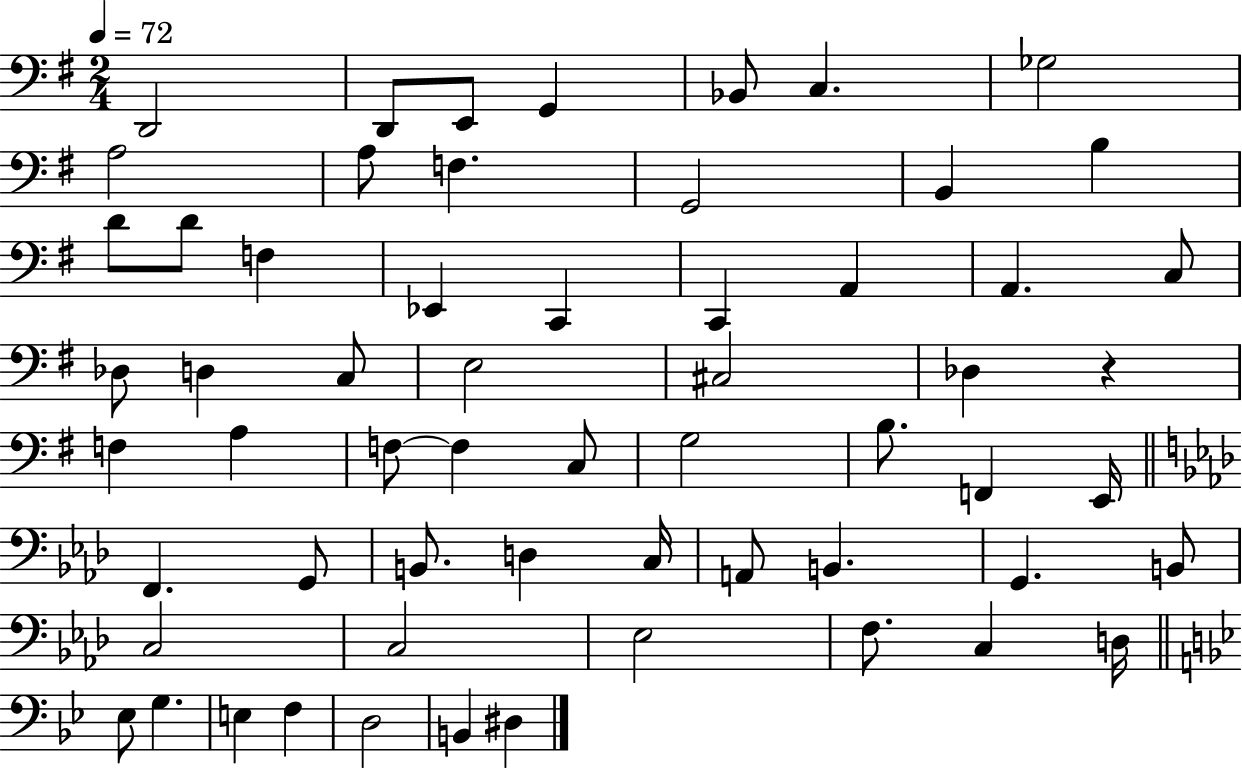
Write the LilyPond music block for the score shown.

{
  \clef bass
  \numericTimeSignature
  \time 2/4
  \key g \major
  \tempo 4 = 72
  d,2 | d,8 e,8 g,4 | bes,8 c4. | ges2 | \break a2 | a8 f4. | g,2 | b,4 b4 | \break d'8 d'8 f4 | ees,4 c,4 | c,4 a,4 | a,4. c8 | \break des8 d4 c8 | e2 | cis2 | des4 r4 | \break f4 a4 | f8~ f4 c8 | g2 | b8. f,4 e,16 | \break \bar "||" \break \key aes \major f,4. g,8 | b,8. d4 c16 | a,8 b,4. | g,4. b,8 | \break c2 | c2 | ees2 | f8. c4 d16 | \break \bar "||" \break \key bes \major ees8 g4. | e4 f4 | d2 | b,4 dis4 | \break \bar "|."
}